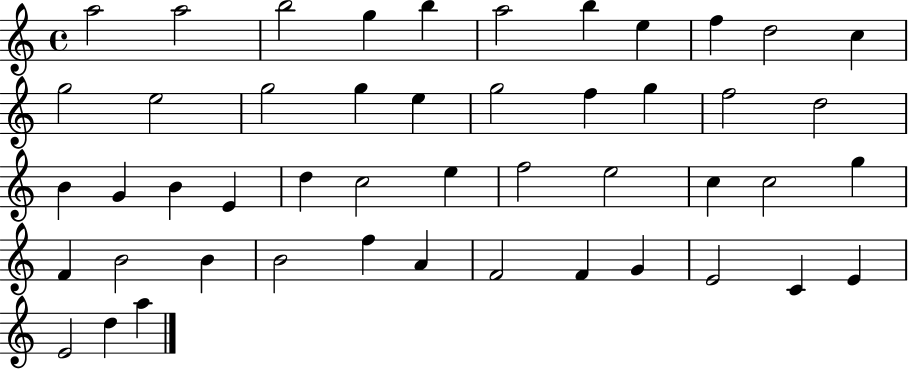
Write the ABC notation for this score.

X:1
T:
M:C
L:1/8
K:C
a4 a4 | b4 g2 b2 | a4 b2 e2 | f2 d4 c2 |
g4 e4 | g4 g2 e2 | g4 f2 g2 | f4 d4 |
B2 G2 B2 E2 | d2 c4 e2 | f4 e4 | c2 c4 g2 |
F2 B4 B2 | B4 f2 A2 | F4 F2 G2 | E4 C2 E2 |
E4 d2 a2 |]